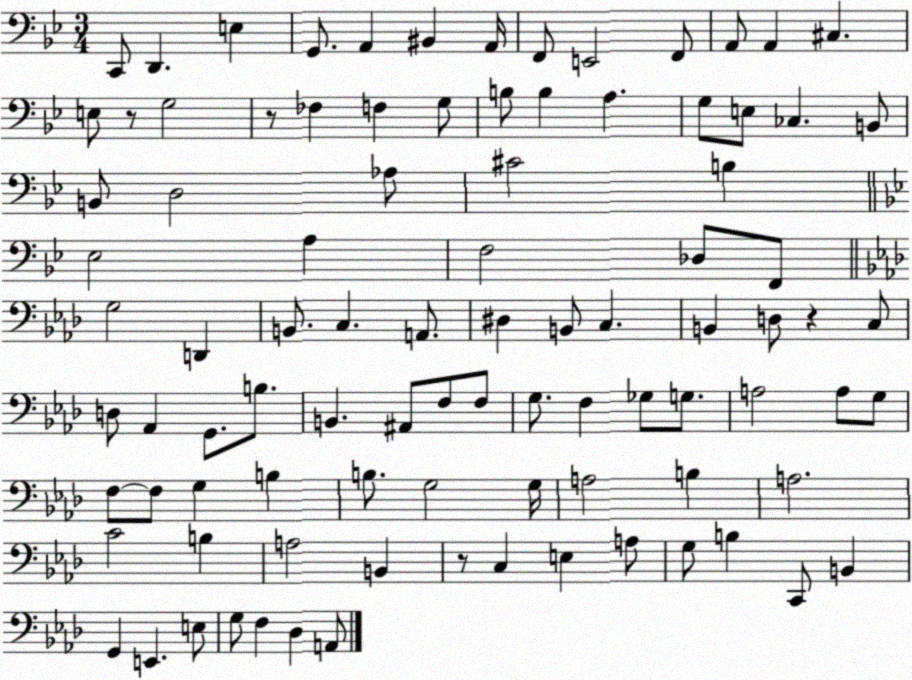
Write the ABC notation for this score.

X:1
T:
M:3/4
L:1/8
K:Bb clef=bass
C,, D,,3 =E,2 | G,,3/2 A,,2 ^B,,2 A,,/2 | F,, =E,,4 F,, | A,, A,,2 ^C,3 |
=E, z G,4 | z _F,2 =F,2 G, | =B, =B,2 A,3 | G, =E, _C,3 =B,, |
=B,, D,4 _A, | ^C4 =B,2 ||
K:Bb clef=bass
E,4 A,2 | F,4 _D, F,, ||
K:Ab clef=bass
G,4 =D,,2 | =B,,3/2 C,3 =A,,3/2 | ^D,2 =B,, C,3 | =B,,2 =D, z2 C, |
=D, A,,2 G,,3/2 =B,3/2 | =B,,3 ^A,, F, F, | G,3/2 F,2 _G, =G,3/2 | =A,4 =A, G, |
F,- F, G,2 =B,2 | =B,3/2 G,4 G,/2 | =A,4 =B,2 | =A,6 |
C4 =B,2 | =A,4 =B,,2 | z C,2 =E,2 =A, | G, =B,2 C,, =B,,2 |
G,,2 =E,,3 =E, | G, F,2 D,2 =A,, |]